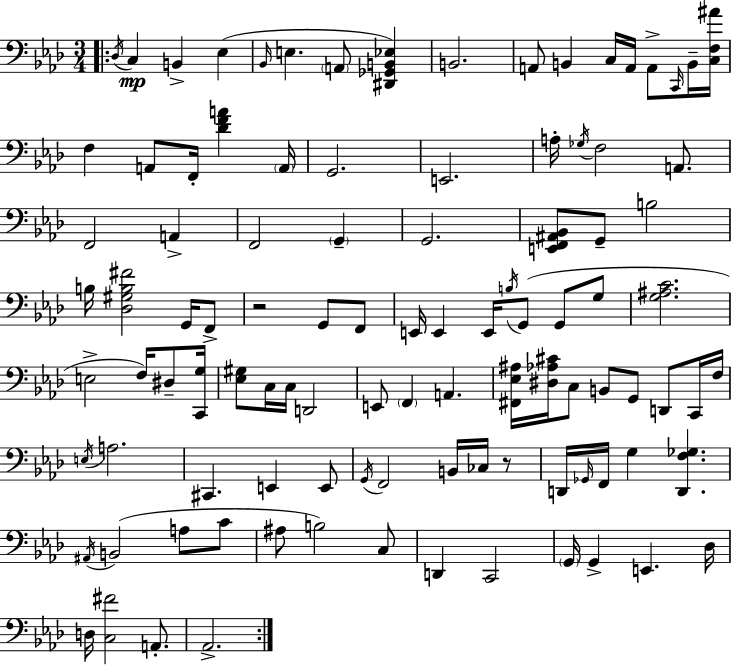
X:1
T:
M:3/4
L:1/8
K:Ab clef=bass
|: {/D,/2} !mp!C,2 !accent!=B,,2 (E,2 | {B,,/2} =E,3 =A,, [^D,,_G,,=B,,_E,]2) | =B,,6 | =A,, =B,,2 C,/2 =A,,/2 !accent!=A,, {C,,/2} !tenuto!=B,,/2 [C,F,^A]/2 |
F,2 =A,, .F,,/2 [DF=A]2 =A,,/2 | G,,6 | =E,,6 | .=A,/2 {/_G,/2} F,4 =A,,3/2 |
F,,4 !accent!=A,,2 | F,,4 !tenuto!G,,2 | G,,6 | [=E,,F,,^A,,B,,] !tenuto!G,, =B,4 |
=B,/2 [D,^G,=B,^F]4 =G,,/2 !accent!=F,, | z4 G,, F,, | =E,,/2 =E,,2 =E,,/2 {/=B,/2} (G,, G,, G, | [G,^A,C]6 |
!accent!=E,4 F,/2) !tenuto!^D, [C,,G,]/2 | [E,^G,] C,/2 C,/2 =D,,4 | =E,, F,,2 =A,,3 | [^F,,E,^A,]/2 [^D,_A,^C]/2 =C, =B,, G,, =D,, =C,,/2 =F,/2 |
{/=E,/2} =A,6 | ^C,,3 =E,,2 =E,, | {/G,,/2} F,,4 =B,,/2 _C,/2 z | =D,,/2 {_G,,/2} F,,/2 =G,2 [=D,,F,_G,]3 |
{/^A,,/2} (=B,,4 =A, C | ^A, =B,4) C, | =D,,2 C,,4 | G,,/2 !accent!G,,2 =E,,3 D,/2 |
=D,/2 [C,^F]4 .=A,,3/2 | !accent!A,,6 :|